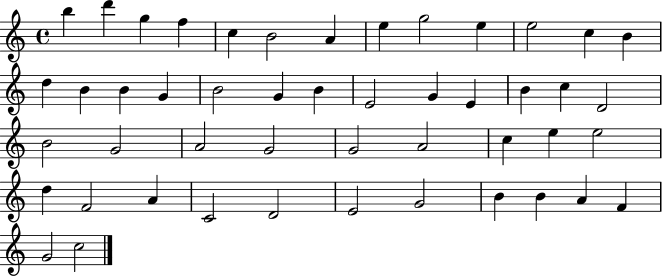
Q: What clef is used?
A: treble